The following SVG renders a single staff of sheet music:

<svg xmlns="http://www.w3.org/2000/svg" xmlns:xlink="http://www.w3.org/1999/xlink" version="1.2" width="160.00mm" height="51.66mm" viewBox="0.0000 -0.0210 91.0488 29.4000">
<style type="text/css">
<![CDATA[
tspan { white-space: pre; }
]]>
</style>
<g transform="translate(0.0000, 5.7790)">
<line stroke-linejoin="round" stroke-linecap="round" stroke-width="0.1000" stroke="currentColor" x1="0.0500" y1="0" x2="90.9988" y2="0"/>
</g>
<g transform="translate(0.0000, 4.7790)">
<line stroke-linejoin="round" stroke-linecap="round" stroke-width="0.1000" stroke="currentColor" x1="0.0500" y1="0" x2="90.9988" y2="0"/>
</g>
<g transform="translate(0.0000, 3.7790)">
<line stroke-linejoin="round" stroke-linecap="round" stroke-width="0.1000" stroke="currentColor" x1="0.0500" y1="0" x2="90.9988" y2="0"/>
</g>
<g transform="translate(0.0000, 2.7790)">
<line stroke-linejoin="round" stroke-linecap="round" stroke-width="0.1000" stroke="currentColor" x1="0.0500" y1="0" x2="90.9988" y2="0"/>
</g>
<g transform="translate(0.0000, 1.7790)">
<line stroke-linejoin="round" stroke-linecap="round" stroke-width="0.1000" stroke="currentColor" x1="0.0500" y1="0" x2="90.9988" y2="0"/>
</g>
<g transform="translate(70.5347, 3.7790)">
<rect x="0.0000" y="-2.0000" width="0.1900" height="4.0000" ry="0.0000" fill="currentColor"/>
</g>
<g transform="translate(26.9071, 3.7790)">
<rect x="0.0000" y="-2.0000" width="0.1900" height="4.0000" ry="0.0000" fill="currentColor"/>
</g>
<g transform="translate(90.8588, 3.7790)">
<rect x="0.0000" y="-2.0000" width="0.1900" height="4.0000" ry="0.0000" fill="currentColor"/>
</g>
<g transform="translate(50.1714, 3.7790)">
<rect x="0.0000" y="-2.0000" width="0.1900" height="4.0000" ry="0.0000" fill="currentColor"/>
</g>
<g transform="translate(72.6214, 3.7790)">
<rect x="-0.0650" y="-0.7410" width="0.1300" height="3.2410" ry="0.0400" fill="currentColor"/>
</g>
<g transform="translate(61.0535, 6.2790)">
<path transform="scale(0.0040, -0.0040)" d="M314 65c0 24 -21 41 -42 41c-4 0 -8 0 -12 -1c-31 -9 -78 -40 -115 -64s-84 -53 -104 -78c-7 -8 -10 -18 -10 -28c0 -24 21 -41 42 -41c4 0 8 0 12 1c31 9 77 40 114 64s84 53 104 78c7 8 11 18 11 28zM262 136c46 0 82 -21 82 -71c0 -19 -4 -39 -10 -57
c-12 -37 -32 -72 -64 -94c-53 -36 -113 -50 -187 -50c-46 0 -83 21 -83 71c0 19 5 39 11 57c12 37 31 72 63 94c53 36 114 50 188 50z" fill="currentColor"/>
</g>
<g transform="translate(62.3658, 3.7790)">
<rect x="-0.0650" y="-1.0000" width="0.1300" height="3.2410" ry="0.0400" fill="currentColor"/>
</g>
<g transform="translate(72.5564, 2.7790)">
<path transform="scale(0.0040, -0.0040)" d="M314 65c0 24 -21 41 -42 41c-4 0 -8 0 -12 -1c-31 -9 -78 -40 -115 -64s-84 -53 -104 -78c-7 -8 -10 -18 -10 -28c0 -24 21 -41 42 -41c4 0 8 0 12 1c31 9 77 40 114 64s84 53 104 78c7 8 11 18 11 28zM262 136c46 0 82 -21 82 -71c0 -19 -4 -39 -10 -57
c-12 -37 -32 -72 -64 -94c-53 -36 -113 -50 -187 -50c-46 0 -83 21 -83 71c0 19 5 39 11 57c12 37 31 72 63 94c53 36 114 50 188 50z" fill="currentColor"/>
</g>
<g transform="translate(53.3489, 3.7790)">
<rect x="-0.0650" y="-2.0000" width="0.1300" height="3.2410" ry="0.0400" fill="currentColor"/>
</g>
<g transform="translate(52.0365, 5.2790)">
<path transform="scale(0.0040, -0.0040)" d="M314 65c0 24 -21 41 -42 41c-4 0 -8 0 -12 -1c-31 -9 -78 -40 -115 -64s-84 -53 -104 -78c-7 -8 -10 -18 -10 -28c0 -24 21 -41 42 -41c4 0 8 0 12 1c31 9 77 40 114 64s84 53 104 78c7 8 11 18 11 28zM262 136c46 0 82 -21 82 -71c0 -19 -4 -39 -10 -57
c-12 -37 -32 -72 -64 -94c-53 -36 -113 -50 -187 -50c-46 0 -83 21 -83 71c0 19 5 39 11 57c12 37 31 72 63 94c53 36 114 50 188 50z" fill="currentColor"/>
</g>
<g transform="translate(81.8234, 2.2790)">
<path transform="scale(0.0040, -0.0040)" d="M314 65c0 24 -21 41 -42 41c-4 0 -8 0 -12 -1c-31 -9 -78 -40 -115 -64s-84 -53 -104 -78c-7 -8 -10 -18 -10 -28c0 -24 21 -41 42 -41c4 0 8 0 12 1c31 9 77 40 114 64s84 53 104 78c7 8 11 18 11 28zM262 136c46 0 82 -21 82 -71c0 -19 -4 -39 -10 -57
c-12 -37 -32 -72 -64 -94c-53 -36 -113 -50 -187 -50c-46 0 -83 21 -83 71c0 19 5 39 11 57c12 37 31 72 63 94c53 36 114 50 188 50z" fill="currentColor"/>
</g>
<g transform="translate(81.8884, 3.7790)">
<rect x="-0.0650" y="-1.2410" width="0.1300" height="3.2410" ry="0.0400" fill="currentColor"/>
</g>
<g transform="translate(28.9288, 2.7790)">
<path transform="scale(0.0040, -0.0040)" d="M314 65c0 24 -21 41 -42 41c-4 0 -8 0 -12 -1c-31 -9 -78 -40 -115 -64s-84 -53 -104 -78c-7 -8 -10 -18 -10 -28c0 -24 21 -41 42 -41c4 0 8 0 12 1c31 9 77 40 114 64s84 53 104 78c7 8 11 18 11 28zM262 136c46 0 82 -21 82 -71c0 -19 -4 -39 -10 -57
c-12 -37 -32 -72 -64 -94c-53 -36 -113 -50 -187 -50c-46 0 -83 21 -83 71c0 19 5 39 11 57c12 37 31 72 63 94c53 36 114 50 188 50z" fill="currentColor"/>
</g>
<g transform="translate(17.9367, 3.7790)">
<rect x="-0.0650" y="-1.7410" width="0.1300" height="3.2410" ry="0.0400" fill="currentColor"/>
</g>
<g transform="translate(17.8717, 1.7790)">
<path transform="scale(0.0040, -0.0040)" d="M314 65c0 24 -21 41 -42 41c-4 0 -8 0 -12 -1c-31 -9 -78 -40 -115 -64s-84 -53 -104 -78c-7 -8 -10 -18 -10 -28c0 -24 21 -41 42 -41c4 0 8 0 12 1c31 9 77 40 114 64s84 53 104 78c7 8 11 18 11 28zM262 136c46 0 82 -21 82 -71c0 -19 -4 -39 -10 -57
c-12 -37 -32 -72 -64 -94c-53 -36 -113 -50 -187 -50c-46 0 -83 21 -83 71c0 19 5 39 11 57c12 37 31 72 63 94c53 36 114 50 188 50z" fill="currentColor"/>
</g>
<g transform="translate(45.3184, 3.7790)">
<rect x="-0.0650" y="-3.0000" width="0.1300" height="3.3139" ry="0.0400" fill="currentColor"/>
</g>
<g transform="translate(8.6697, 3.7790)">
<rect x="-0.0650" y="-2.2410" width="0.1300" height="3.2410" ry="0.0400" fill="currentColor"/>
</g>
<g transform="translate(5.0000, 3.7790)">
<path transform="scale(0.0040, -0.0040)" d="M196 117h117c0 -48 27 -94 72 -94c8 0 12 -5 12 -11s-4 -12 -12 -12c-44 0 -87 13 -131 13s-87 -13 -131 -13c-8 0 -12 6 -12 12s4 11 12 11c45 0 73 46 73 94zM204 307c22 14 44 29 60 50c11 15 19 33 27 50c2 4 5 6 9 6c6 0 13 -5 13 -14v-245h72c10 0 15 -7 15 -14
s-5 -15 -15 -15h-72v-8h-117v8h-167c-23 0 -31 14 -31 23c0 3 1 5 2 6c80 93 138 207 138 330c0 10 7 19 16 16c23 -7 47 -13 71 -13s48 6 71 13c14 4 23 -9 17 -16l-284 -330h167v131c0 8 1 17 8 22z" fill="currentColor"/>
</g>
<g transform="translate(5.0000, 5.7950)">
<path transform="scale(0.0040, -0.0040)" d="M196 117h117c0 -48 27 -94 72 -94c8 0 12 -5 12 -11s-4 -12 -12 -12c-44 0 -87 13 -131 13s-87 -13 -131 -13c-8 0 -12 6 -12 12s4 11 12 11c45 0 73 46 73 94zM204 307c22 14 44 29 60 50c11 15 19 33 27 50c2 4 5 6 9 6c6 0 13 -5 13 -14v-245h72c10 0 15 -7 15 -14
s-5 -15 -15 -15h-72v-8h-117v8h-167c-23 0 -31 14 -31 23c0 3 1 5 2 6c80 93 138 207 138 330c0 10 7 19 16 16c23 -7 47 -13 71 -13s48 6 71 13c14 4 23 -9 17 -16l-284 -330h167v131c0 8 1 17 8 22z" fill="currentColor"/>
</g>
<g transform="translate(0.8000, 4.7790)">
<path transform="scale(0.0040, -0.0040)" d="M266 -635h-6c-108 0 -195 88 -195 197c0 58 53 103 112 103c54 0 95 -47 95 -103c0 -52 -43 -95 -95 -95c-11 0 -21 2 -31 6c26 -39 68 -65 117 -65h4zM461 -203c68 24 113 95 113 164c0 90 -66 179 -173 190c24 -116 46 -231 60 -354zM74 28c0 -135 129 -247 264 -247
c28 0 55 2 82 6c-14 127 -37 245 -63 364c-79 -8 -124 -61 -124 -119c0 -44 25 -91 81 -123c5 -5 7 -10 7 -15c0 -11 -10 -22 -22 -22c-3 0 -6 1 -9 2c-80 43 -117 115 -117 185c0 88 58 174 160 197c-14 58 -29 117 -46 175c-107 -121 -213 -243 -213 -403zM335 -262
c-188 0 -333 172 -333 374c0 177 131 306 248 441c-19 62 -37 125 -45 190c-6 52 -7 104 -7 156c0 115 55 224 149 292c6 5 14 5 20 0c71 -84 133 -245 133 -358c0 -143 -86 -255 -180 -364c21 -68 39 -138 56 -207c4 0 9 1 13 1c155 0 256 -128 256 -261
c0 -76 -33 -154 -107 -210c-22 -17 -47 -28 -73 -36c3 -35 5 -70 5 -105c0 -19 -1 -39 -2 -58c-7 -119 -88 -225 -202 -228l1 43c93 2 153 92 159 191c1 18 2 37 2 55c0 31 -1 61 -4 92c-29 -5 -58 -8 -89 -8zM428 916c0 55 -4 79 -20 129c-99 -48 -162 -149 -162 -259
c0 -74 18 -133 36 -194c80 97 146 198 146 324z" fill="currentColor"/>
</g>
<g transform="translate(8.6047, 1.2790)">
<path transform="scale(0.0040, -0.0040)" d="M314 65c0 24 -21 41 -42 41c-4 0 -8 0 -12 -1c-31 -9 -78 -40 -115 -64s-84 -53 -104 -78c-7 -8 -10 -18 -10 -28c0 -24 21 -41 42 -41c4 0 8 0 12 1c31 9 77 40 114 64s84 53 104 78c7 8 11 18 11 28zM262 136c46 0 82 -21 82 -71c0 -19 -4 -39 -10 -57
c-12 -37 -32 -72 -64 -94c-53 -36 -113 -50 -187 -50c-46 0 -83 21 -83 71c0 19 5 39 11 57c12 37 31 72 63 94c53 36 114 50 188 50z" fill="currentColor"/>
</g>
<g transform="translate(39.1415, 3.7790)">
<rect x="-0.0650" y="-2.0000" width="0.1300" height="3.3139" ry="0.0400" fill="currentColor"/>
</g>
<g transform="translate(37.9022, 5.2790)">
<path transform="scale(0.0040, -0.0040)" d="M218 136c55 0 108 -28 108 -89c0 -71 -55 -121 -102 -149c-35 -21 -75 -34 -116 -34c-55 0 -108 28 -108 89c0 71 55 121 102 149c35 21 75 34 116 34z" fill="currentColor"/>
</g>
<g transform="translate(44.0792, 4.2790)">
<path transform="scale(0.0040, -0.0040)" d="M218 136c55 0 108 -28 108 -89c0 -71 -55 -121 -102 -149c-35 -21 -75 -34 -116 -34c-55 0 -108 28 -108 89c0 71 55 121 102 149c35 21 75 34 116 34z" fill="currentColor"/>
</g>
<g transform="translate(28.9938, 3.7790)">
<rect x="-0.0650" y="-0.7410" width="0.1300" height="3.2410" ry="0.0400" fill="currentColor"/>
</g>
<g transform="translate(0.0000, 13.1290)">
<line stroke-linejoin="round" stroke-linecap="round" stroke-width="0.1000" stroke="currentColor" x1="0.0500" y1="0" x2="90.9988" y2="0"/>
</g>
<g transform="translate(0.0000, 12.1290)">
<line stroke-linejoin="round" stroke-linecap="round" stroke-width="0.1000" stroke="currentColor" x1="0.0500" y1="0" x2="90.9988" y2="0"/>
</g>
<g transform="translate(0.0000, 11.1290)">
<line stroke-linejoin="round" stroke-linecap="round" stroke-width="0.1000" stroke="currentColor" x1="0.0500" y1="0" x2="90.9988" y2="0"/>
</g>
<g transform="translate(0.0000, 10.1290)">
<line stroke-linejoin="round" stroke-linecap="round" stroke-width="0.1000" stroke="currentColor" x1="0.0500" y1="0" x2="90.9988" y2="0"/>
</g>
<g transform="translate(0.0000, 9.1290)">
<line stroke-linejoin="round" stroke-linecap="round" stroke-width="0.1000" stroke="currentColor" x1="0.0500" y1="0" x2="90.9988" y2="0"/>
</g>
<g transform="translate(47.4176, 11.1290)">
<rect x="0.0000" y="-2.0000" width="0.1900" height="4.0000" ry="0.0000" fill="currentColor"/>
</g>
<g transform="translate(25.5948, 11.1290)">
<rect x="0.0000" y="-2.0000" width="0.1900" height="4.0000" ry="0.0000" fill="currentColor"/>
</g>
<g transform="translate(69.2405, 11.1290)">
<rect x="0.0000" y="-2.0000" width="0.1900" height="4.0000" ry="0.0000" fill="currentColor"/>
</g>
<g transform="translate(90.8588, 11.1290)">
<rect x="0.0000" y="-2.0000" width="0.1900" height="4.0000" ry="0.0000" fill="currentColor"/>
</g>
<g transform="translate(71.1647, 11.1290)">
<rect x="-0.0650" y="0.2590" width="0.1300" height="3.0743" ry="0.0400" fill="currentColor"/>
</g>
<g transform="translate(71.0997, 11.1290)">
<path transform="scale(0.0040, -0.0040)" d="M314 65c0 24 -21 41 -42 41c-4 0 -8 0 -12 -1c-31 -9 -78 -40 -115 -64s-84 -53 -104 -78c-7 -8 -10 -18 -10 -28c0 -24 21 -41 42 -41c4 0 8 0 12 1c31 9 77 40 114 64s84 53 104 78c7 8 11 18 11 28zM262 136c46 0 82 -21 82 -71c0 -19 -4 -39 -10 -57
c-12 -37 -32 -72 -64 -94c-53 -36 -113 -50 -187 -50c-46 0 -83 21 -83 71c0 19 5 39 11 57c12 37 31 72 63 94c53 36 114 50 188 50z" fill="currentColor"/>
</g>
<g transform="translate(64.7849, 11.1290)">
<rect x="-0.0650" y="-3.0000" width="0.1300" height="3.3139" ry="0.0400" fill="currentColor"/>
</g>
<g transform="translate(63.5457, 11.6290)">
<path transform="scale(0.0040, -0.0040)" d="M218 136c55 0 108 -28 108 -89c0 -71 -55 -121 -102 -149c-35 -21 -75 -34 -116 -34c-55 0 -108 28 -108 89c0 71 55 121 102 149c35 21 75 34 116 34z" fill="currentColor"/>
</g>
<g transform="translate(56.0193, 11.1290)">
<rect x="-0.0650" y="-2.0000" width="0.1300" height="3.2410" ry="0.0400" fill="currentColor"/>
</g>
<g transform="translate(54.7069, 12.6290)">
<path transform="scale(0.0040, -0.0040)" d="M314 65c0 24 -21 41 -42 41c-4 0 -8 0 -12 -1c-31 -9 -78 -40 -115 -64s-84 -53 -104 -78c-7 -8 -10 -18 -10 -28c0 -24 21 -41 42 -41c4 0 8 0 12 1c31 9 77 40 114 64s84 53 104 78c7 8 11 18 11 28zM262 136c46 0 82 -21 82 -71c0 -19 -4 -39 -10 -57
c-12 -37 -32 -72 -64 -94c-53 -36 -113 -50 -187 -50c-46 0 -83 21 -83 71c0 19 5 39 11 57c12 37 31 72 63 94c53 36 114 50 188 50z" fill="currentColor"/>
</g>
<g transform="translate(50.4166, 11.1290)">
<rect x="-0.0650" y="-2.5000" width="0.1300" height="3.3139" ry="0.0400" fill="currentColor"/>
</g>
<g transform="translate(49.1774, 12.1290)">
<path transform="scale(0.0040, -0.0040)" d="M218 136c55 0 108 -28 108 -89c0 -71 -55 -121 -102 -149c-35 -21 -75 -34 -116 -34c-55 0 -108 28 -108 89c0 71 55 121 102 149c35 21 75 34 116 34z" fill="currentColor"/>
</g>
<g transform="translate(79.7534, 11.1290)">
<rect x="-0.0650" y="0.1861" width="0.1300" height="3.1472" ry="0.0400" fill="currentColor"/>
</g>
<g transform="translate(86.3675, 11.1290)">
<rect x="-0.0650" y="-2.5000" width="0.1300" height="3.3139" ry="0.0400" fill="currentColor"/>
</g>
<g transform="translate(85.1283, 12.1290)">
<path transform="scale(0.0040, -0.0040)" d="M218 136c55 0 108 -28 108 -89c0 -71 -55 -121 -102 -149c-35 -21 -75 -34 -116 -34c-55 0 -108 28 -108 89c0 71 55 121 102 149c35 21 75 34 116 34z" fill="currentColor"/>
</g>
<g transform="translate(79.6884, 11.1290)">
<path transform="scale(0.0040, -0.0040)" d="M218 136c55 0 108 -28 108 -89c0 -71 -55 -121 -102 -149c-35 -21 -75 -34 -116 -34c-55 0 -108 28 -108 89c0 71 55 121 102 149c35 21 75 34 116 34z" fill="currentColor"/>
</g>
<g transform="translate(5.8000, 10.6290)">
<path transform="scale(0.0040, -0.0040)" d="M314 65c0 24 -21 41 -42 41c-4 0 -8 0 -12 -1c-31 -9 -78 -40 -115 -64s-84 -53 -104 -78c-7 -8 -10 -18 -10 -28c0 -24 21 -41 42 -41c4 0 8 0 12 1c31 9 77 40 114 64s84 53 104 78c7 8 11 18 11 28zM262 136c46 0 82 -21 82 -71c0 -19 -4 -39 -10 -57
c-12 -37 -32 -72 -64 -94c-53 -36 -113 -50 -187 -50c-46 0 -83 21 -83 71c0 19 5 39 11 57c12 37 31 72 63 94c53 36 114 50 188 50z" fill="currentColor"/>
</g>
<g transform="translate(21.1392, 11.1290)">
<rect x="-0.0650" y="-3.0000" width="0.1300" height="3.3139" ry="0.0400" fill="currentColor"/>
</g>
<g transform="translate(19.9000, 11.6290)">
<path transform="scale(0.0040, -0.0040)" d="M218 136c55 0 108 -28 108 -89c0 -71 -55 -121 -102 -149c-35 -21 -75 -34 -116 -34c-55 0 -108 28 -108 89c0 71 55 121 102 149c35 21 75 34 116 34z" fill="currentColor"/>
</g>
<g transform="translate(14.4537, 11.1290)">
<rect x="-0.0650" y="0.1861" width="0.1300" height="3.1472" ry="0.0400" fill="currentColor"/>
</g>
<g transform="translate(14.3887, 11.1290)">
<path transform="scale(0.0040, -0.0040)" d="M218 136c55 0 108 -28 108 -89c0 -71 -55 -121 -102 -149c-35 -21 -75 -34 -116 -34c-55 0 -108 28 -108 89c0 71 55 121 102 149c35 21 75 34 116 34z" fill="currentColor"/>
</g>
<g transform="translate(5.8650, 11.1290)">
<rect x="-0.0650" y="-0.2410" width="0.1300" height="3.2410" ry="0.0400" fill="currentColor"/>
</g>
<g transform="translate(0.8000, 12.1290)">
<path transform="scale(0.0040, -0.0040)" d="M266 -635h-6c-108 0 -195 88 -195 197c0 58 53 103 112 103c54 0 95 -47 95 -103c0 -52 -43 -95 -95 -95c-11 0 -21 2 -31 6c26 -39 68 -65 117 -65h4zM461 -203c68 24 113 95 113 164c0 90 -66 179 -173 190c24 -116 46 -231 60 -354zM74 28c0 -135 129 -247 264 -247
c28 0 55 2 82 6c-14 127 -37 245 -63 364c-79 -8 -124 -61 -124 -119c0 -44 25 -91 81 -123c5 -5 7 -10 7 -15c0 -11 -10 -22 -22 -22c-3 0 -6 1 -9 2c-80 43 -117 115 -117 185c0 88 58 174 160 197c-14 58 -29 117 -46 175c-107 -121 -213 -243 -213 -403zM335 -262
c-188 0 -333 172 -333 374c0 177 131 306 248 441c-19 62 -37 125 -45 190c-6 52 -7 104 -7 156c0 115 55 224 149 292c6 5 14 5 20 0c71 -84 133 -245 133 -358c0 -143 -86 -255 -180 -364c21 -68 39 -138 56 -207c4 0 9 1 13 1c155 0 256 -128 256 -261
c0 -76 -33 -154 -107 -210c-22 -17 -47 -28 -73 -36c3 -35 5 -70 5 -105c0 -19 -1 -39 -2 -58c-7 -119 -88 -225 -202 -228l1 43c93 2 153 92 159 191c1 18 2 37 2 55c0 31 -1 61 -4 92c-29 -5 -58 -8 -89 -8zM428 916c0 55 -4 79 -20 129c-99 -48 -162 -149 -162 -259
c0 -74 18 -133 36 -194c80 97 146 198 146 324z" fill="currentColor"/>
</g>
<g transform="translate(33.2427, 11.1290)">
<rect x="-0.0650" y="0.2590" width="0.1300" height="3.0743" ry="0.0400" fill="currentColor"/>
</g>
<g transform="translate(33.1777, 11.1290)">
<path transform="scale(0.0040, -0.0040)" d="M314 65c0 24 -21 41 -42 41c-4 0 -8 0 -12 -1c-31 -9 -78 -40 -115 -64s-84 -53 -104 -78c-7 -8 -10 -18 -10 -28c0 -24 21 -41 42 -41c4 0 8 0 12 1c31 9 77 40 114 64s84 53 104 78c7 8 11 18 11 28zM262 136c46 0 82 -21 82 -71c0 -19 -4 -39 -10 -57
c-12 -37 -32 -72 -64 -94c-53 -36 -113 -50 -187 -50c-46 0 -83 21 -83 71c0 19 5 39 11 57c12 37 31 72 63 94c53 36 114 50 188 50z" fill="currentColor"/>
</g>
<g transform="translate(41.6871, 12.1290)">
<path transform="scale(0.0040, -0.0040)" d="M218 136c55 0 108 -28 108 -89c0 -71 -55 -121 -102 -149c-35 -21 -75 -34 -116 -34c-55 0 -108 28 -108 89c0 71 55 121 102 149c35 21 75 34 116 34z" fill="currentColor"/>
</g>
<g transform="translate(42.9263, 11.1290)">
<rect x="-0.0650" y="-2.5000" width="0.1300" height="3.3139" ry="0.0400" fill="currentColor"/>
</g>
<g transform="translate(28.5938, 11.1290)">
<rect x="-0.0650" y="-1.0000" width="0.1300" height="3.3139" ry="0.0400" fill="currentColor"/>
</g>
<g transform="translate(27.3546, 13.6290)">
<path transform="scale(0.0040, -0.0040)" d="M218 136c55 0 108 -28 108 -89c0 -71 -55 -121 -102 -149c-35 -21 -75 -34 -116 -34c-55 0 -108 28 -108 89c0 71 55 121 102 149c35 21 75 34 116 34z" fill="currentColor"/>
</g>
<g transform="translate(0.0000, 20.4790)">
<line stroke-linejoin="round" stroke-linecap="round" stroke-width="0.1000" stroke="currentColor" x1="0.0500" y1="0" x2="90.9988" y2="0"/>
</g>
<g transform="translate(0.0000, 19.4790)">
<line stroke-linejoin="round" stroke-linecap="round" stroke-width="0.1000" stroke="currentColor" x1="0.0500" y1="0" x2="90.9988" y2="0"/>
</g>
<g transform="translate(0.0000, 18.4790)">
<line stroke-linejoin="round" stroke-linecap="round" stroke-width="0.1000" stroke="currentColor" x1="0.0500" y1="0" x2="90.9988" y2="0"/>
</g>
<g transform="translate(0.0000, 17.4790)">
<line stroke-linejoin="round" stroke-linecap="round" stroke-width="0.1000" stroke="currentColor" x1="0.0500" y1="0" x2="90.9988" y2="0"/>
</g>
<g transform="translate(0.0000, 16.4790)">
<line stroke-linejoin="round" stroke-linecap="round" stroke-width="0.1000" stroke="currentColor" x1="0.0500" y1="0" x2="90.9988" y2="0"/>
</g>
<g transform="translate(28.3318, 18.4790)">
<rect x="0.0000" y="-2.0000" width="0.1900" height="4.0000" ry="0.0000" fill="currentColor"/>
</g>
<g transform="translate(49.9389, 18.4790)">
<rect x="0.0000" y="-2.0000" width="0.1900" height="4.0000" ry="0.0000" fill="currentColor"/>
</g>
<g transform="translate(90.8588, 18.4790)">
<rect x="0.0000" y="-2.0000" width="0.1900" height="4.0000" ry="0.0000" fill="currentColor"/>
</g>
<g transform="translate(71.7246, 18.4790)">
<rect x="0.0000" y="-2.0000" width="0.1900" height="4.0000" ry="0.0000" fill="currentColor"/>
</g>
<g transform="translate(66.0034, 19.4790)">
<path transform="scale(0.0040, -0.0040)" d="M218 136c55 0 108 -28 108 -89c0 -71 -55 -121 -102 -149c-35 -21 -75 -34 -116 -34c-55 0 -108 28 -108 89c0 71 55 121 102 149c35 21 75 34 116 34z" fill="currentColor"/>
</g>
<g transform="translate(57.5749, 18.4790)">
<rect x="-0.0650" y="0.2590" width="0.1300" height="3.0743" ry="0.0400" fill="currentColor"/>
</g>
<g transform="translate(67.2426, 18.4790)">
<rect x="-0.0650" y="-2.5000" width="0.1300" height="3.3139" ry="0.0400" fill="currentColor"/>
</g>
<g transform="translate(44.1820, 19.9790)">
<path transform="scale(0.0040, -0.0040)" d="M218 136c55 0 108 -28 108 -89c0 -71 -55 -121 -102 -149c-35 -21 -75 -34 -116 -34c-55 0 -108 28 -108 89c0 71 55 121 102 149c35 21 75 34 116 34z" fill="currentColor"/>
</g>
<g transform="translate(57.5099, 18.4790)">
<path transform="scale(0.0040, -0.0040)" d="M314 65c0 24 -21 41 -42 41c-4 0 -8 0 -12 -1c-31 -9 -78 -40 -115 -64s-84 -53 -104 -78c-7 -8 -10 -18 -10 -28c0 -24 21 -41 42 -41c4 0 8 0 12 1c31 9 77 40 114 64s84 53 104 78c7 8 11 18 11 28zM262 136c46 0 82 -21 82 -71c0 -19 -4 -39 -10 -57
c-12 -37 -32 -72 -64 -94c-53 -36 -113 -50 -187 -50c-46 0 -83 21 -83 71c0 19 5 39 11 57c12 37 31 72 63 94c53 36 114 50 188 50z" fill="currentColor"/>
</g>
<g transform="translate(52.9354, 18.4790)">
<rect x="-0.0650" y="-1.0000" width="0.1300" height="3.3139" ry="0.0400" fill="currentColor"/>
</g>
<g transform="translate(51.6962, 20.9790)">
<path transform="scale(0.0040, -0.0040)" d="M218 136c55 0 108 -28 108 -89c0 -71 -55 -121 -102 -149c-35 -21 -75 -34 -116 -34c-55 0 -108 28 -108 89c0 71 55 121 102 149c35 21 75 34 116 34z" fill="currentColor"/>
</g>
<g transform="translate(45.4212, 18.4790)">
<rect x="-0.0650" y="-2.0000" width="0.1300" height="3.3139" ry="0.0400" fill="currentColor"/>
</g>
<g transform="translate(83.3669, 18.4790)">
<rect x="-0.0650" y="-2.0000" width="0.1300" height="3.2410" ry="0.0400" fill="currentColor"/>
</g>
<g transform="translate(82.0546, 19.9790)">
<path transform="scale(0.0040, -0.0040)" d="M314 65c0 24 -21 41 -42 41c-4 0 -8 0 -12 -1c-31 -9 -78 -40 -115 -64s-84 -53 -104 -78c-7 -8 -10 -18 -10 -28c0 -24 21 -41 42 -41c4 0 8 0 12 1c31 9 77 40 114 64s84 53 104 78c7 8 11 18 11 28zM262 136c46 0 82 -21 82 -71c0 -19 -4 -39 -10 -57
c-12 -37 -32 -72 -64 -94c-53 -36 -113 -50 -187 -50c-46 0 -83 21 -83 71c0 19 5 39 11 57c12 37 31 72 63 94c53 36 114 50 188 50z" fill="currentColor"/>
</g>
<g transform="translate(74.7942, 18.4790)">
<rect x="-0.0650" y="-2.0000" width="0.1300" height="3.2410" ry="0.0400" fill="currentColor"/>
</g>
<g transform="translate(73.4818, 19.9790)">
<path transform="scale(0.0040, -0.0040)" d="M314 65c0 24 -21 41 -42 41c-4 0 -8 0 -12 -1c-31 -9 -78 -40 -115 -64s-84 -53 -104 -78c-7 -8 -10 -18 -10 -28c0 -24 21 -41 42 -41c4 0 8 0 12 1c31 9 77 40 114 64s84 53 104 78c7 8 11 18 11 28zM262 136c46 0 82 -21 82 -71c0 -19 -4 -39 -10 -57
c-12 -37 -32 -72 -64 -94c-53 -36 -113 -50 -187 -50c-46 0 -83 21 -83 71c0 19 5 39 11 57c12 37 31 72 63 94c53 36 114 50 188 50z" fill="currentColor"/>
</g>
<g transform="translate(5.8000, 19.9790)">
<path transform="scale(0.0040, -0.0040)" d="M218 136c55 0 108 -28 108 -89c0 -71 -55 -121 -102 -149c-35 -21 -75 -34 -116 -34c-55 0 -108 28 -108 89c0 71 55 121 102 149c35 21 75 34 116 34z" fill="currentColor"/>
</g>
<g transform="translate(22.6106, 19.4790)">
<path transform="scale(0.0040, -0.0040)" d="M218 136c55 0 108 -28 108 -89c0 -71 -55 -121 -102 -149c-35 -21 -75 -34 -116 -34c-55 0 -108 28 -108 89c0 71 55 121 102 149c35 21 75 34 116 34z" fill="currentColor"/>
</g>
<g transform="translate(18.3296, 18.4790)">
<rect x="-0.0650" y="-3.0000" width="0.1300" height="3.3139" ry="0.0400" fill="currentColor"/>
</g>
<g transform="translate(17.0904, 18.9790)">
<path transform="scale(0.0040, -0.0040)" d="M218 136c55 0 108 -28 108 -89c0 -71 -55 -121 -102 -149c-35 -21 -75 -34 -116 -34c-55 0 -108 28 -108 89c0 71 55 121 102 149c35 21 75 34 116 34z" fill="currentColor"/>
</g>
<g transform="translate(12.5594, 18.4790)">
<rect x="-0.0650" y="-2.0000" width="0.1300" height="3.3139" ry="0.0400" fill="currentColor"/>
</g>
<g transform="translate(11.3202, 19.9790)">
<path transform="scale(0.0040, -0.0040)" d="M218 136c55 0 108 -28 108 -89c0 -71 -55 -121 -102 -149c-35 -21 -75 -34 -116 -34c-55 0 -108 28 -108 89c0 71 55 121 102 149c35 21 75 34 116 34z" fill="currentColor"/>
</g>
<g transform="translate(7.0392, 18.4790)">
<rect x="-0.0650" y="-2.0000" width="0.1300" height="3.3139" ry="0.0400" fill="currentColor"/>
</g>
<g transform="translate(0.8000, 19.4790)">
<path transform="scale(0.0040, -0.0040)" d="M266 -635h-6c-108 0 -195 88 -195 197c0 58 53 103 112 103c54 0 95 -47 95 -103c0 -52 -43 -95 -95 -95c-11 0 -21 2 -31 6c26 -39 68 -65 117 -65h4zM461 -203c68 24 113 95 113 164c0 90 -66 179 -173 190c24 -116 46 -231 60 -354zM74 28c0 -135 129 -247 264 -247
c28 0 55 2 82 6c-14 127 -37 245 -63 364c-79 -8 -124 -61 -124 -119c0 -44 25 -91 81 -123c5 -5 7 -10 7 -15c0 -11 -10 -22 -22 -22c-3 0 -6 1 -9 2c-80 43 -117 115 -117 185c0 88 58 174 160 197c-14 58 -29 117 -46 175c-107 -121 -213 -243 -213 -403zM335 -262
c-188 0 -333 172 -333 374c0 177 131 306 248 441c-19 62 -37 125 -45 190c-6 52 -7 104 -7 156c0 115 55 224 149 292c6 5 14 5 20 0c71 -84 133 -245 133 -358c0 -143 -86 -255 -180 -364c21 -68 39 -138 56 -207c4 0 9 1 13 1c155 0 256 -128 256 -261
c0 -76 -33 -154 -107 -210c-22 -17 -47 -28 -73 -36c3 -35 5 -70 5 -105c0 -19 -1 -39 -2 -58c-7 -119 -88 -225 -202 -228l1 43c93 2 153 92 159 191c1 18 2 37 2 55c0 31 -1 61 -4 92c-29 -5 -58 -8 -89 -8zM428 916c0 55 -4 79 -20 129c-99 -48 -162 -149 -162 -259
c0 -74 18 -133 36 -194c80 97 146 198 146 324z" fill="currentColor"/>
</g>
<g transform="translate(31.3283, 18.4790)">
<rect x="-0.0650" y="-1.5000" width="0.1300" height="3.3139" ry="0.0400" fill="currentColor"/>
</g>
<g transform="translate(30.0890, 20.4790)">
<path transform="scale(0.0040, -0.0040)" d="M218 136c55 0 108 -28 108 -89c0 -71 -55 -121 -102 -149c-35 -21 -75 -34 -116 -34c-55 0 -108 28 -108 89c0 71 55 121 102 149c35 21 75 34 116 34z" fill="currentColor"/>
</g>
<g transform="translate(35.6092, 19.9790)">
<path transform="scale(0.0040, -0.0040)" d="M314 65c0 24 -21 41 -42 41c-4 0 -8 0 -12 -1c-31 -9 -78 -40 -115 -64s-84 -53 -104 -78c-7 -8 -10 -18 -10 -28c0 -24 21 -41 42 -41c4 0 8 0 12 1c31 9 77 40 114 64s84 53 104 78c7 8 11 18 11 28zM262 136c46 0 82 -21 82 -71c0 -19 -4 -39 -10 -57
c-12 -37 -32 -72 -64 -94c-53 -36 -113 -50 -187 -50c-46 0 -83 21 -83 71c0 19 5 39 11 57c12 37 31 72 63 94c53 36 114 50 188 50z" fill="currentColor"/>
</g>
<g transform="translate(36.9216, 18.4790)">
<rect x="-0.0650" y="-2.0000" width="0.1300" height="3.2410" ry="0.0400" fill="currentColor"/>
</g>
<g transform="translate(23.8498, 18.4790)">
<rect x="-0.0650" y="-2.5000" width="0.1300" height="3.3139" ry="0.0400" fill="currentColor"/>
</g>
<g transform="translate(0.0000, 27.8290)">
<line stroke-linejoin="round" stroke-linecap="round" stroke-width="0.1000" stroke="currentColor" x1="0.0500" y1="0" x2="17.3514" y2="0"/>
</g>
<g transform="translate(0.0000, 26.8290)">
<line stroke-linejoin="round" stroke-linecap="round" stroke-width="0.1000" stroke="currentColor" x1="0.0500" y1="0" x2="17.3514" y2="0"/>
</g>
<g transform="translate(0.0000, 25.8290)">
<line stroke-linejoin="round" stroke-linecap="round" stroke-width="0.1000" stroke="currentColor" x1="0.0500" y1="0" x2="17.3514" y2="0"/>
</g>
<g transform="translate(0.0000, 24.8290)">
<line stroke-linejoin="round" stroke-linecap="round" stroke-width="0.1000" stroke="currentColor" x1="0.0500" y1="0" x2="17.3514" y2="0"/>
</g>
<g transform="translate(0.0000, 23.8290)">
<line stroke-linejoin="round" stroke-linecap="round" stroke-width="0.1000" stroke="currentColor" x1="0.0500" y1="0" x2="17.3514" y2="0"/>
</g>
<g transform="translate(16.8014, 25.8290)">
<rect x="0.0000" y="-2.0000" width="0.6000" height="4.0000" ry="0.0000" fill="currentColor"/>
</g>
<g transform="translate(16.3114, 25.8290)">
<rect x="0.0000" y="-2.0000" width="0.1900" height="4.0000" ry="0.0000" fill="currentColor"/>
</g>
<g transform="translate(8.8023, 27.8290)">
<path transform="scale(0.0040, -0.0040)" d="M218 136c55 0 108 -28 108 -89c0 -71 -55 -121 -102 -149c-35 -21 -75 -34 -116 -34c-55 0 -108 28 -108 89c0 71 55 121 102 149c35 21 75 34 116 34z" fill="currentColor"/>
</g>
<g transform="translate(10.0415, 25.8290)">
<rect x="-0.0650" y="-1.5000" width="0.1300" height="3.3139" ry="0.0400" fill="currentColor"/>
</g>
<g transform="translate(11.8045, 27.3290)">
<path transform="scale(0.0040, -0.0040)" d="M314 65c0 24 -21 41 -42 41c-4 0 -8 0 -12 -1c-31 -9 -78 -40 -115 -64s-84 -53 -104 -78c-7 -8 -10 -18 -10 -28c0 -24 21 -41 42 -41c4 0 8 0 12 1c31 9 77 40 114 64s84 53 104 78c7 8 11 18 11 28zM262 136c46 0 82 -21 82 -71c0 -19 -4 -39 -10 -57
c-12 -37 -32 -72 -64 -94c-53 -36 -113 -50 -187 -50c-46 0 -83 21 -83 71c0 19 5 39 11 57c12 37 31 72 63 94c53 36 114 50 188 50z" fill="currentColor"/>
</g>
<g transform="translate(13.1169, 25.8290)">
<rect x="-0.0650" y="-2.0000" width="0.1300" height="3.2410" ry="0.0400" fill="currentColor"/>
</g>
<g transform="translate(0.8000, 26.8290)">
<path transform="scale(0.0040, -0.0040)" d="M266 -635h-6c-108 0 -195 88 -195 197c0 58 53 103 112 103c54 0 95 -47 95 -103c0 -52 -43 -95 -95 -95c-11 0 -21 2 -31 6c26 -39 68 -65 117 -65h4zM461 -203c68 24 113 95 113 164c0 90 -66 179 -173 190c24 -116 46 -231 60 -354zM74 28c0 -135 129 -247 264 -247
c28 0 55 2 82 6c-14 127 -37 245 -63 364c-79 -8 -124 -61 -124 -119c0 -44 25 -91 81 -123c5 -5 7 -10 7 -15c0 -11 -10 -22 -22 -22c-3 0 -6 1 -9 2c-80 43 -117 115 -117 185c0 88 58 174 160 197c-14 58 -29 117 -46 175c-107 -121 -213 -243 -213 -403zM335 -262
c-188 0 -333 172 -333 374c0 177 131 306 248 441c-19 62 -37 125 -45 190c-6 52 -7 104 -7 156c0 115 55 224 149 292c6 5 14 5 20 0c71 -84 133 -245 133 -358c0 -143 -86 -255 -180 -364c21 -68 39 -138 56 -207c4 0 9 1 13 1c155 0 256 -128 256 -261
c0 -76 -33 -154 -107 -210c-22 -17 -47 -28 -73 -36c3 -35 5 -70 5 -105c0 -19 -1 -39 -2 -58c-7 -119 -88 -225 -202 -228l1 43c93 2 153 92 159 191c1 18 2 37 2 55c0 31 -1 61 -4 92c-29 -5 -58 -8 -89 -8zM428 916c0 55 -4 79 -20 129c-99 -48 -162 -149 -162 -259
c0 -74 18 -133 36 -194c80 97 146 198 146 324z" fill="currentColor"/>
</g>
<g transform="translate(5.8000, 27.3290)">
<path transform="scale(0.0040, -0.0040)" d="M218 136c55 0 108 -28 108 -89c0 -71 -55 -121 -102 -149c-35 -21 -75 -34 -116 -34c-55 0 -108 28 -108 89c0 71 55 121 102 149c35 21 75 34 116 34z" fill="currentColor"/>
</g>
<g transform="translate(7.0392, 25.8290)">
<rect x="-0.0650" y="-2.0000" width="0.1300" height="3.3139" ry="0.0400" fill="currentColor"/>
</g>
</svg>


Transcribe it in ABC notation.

X:1
T:
M:4/4
L:1/8
K:C
g4 f4 | d4 F2 A2 | F4 D4 | d4 e4 |
c4 B2 A2 | D2 B4 G2 | G2 F4 A2 | B4 B2 G2 |
F2 F2 A2 G2 | E2 F4 F2 | D2 B4 G2 | F4 F4 |
F2 E2 F4 |]